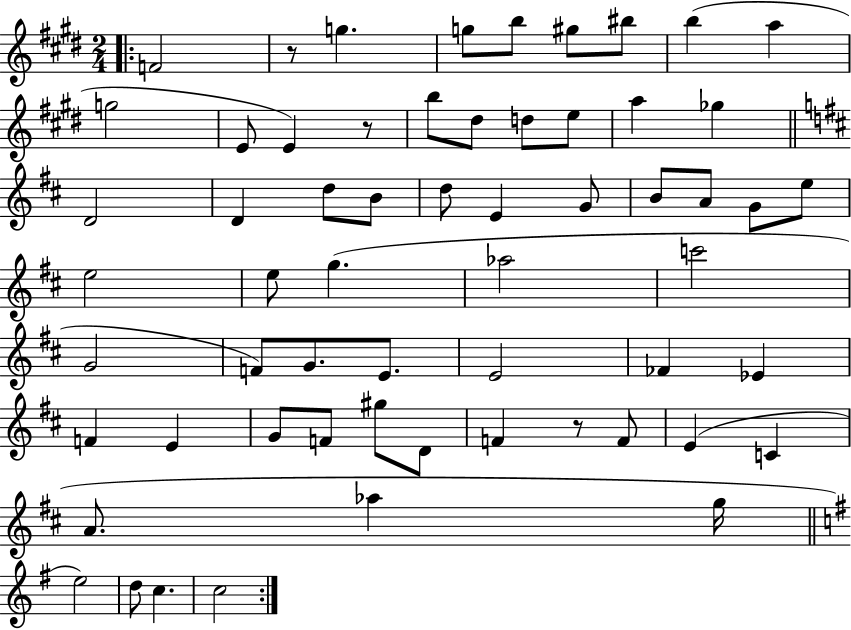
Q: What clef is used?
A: treble